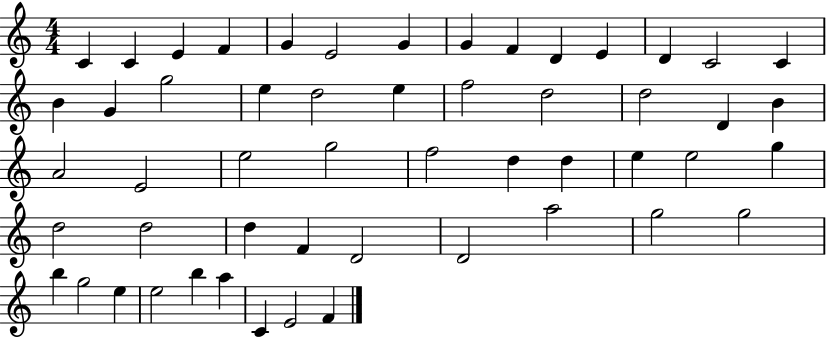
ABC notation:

X:1
T:
M:4/4
L:1/8
K:C
C2 C2 E2 F2 | G2 E4 G2 | G2 F2 D2 E2 | D2 C4 C2 |
B2 G2 g4 | e2 d4 e2 | f4 d4 | d4 D2 B2 |
A4 E4 | e4 g4 | f4 d2 d2 | e2 e4 g2 |
d4 d4 | d2 F2 D4 | D4 a4 | g4 g4 |
b2 g4 e2 | e4 b2 a2 | C2 E4 F2 |]